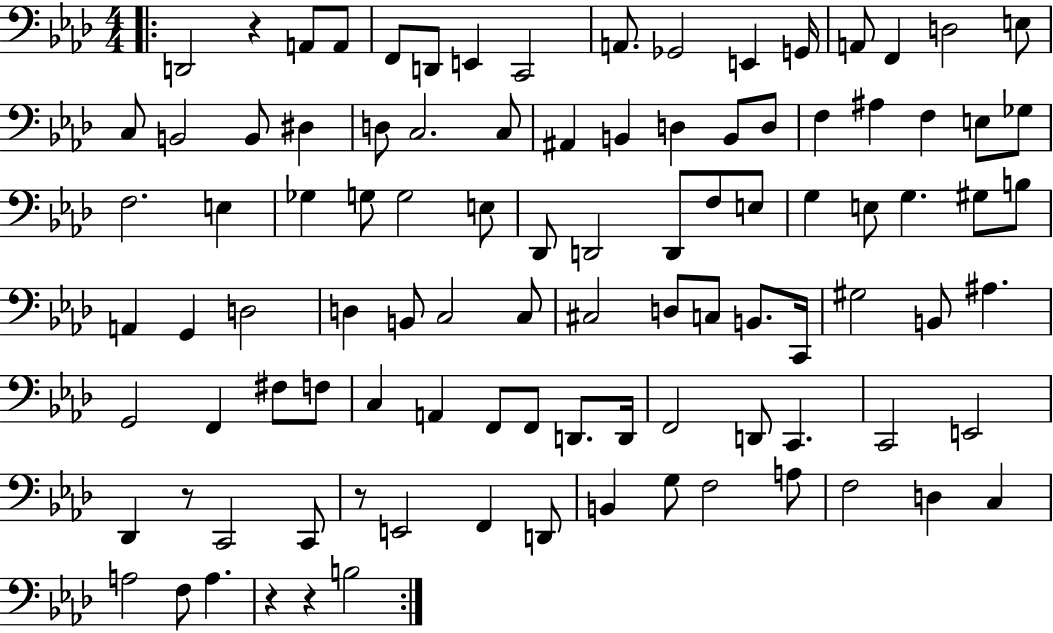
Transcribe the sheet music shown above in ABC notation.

X:1
T:
M:4/4
L:1/8
K:Ab clef=bass
|: =D,,4 z2 =A,, =A,, | F,, =D,, =E,,2 C,,4 | =A,,3/2 _G,,4 =E,,2 =G,,/2 | =A,, F,,2 =D,4 =E, |
C, =B,,4 =B,, ^D,2 | =D, C,6 C, | ^A,,2 =B,,2 =D,2 =B,, =D, | F,2 ^A,2 F,2 =E, _G, |
F,6 =E,2 | _G,2 =G, =G,4 =E, | D,, =D,,4 =D,, F, =E, | G,2 =E, G,3 ^G, =B, |
=A,,2 G,,2 =D,4 | =D,2 =B,, C,4 C, | ^C,4 =D, =C, =B,,3/2 =C,,/2 | ^G,4 =B,, ^A,3 |
G,,4 F,,2 ^F, =F, | C,2 =A,,2 F,, F,, =D,,3/2 =D,,/2 | F,,4 =D,, C,,3 | C,,4 =E,,4 |
D,,2 z C,,4 C,, | z =E,,4 F,,2 =D,, | =B,,2 G, F,4 =A, | F,4 =D,2 C,2 |
=A,4 F, =A,3 | z2 z2 =B,4 :|